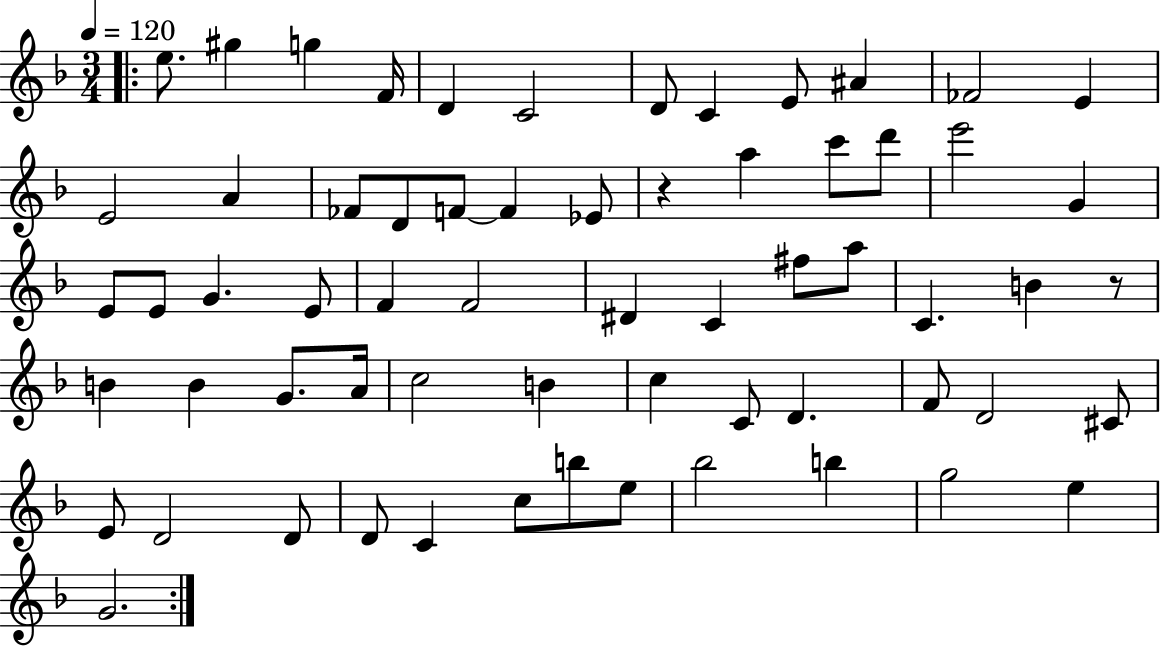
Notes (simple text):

E5/e. G#5/q G5/q F4/s D4/q C4/h D4/e C4/q E4/e A#4/q Fb4/h E4/q E4/h A4/q Fb4/e D4/e F4/e F4/q Eb4/e R/q A5/q C6/e D6/e E6/h G4/q E4/e E4/e G4/q. E4/e F4/q F4/h D#4/q C4/q F#5/e A5/e C4/q. B4/q R/e B4/q B4/q G4/e. A4/s C5/h B4/q C5/q C4/e D4/q. F4/e D4/h C#4/e E4/e D4/h D4/e D4/e C4/q C5/e B5/e E5/e Bb5/h B5/q G5/h E5/q G4/h.